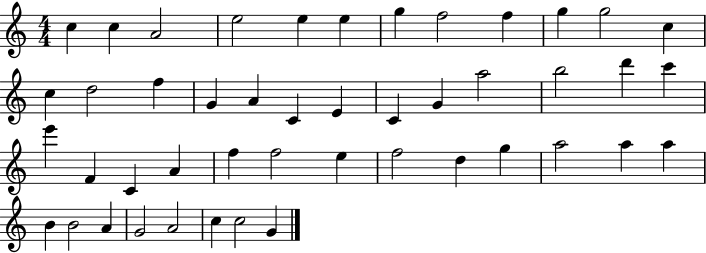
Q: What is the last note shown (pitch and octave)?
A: G4